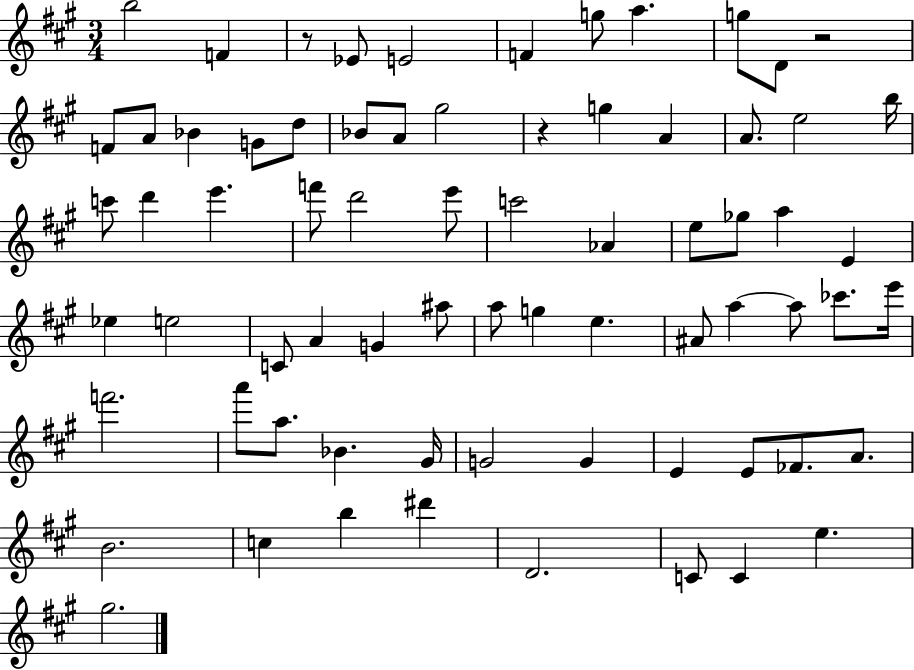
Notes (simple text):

B5/h F4/q R/e Eb4/e E4/h F4/q G5/e A5/q. G5/e D4/e R/h F4/e A4/e Bb4/q G4/e D5/e Bb4/e A4/e G#5/h R/q G5/q A4/q A4/e. E5/h B5/s C6/e D6/q E6/q. F6/e D6/h E6/e C6/h Ab4/q E5/e Gb5/e A5/q E4/q Eb5/q E5/h C4/e A4/q G4/q A#5/e A5/e G5/q E5/q. A#4/e A5/q A5/e Cb6/e. E6/s F6/h. A6/e A5/e. Bb4/q. G#4/s G4/h G4/q E4/q E4/e Fb4/e. A4/e. B4/h. C5/q B5/q D#6/q D4/h. C4/e C4/q E5/q. G#5/h.